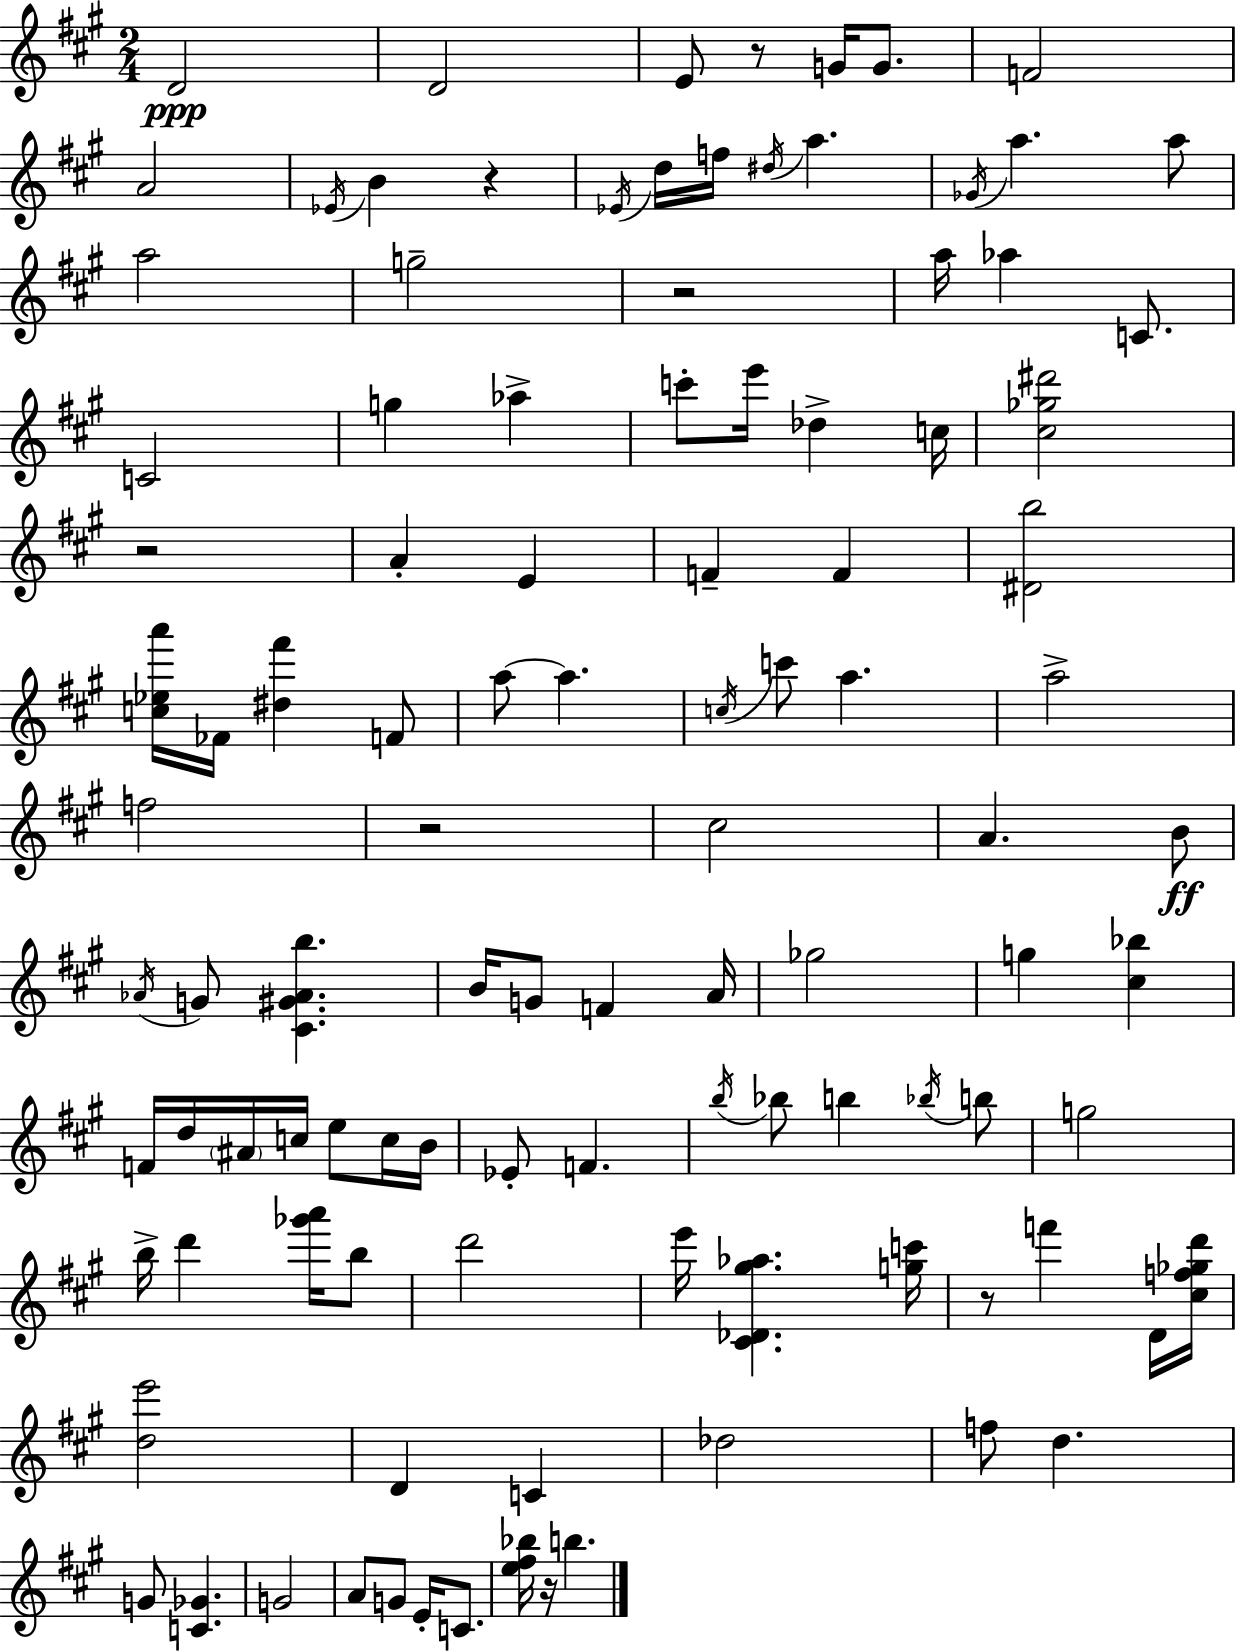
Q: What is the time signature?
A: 2/4